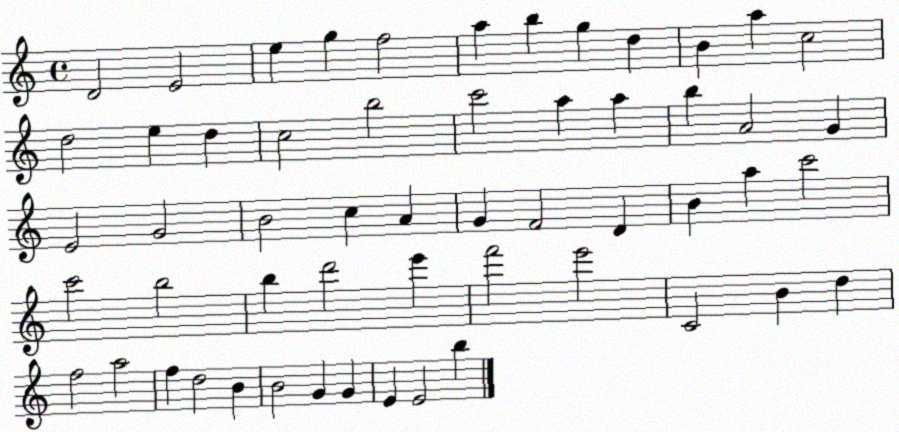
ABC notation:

X:1
T:
M:C
L:1/8
K:C
D4 E4 | e2 g2 f4 | a2 b2 g2 d2 | B2 a2 c4 |
d4 e2 d2 | c4 b4 | c'4 a2 a2 | b2 A4 G2 |
E4 G4 | B4 c2 A2 | G2 F4 D2 | B2 a2 c'4 |
c'4 b4 | b2 d'4 e'2 | f'4 e'4 | C4 B2 d2 |
f4 a4 | f2 d4 B2 | B4 G2 G2 | E2 E4 b2 |]